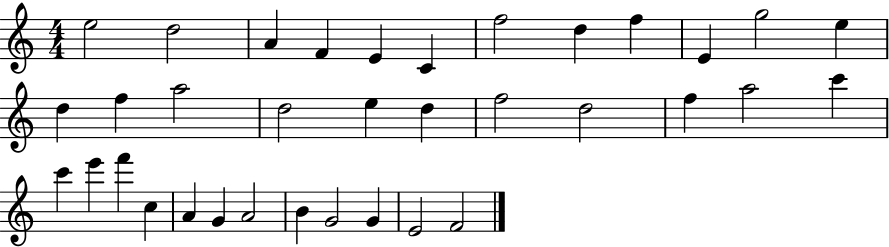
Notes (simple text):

E5/h D5/h A4/q F4/q E4/q C4/q F5/h D5/q F5/q E4/q G5/h E5/q D5/q F5/q A5/h D5/h E5/q D5/q F5/h D5/h F5/q A5/h C6/q C6/q E6/q F6/q C5/q A4/q G4/q A4/h B4/q G4/h G4/q E4/h F4/h